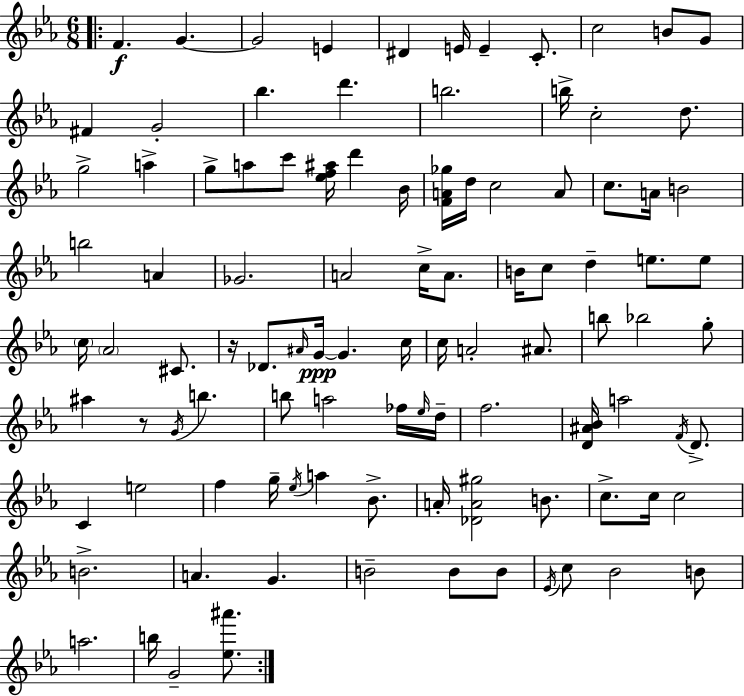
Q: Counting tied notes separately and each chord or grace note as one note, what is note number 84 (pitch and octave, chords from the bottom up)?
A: C5